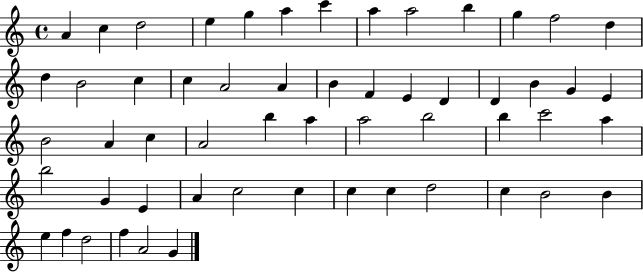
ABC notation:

X:1
T:
M:C
L:1/8
K:C
A2 c2 d4 | e2 g2 a2 c'2 | a2 a4 b2 | g2 f4 d2 |
d2 B4 c2 | c2 A4 A2 | B2 F2 E2 D2 | D2 B2 G2 E2 |
B4 A2 c2 | A4 b2 a2 | a4 b4 | b2 c'4 a2 |
b4 G2 E2 | A2 c4 c2 | c2 c2 d4 | c2 B4 B2 |
e2 f2 d4 | f2 A4 G2 |]